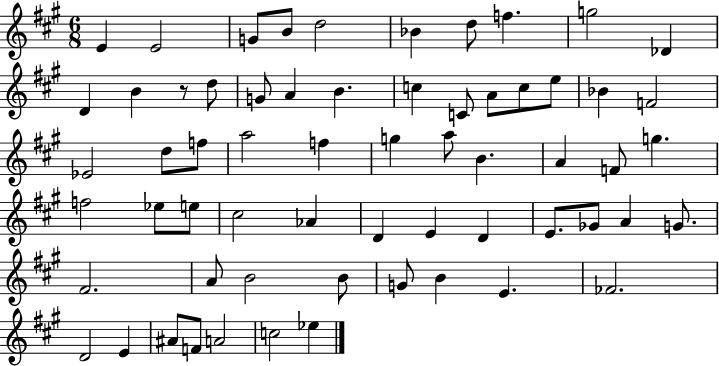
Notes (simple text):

E4/q E4/h G4/e B4/e D5/h Bb4/q D5/e F5/q. G5/h Db4/q D4/q B4/q R/e D5/e G4/e A4/q B4/q. C5/q C4/e A4/e C5/e E5/e Bb4/q F4/h Eb4/h D5/e F5/e A5/h F5/q G5/q A5/e B4/q. A4/q F4/e G5/q. F5/h Eb5/e E5/e C#5/h Ab4/q D4/q E4/q D4/q E4/e. Gb4/e A4/q G4/e. F#4/h. A4/e B4/h B4/e G4/e B4/q E4/q. Fb4/h. D4/h E4/q A#4/e F4/e A4/h C5/h Eb5/q